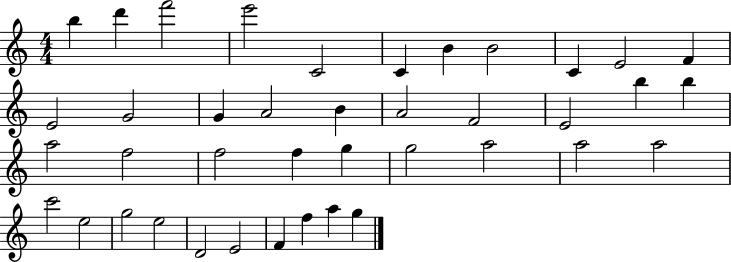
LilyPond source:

{
  \clef treble
  \numericTimeSignature
  \time 4/4
  \key c \major
  b''4 d'''4 f'''2 | e'''2 c'2 | c'4 b'4 b'2 | c'4 e'2 f'4 | \break e'2 g'2 | g'4 a'2 b'4 | a'2 f'2 | e'2 b''4 b''4 | \break a''2 f''2 | f''2 f''4 g''4 | g''2 a''2 | a''2 a''2 | \break c'''2 e''2 | g''2 e''2 | d'2 e'2 | f'4 f''4 a''4 g''4 | \break \bar "|."
}